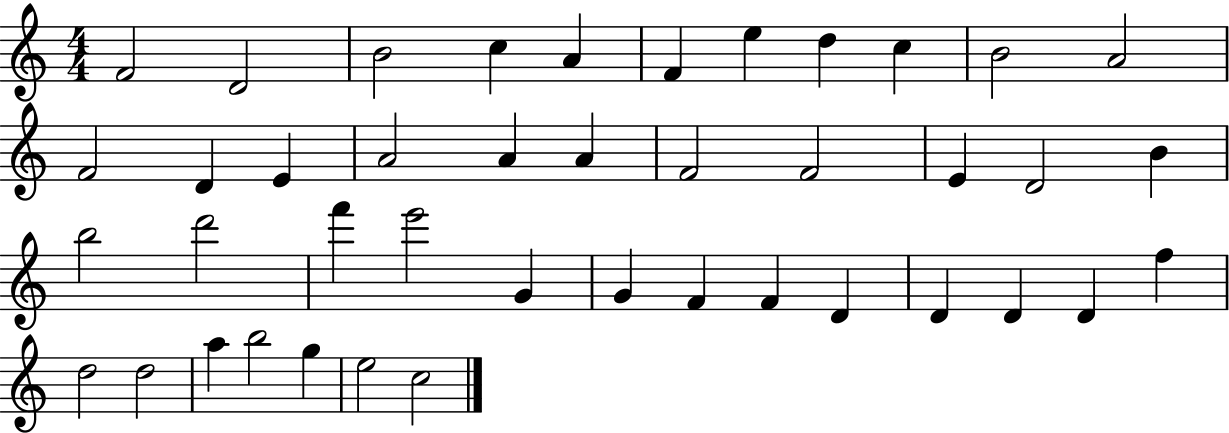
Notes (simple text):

F4/h D4/h B4/h C5/q A4/q F4/q E5/q D5/q C5/q B4/h A4/h F4/h D4/q E4/q A4/h A4/q A4/q F4/h F4/h E4/q D4/h B4/q B5/h D6/h F6/q E6/h G4/q G4/q F4/q F4/q D4/q D4/q D4/q D4/q F5/q D5/h D5/h A5/q B5/h G5/q E5/h C5/h